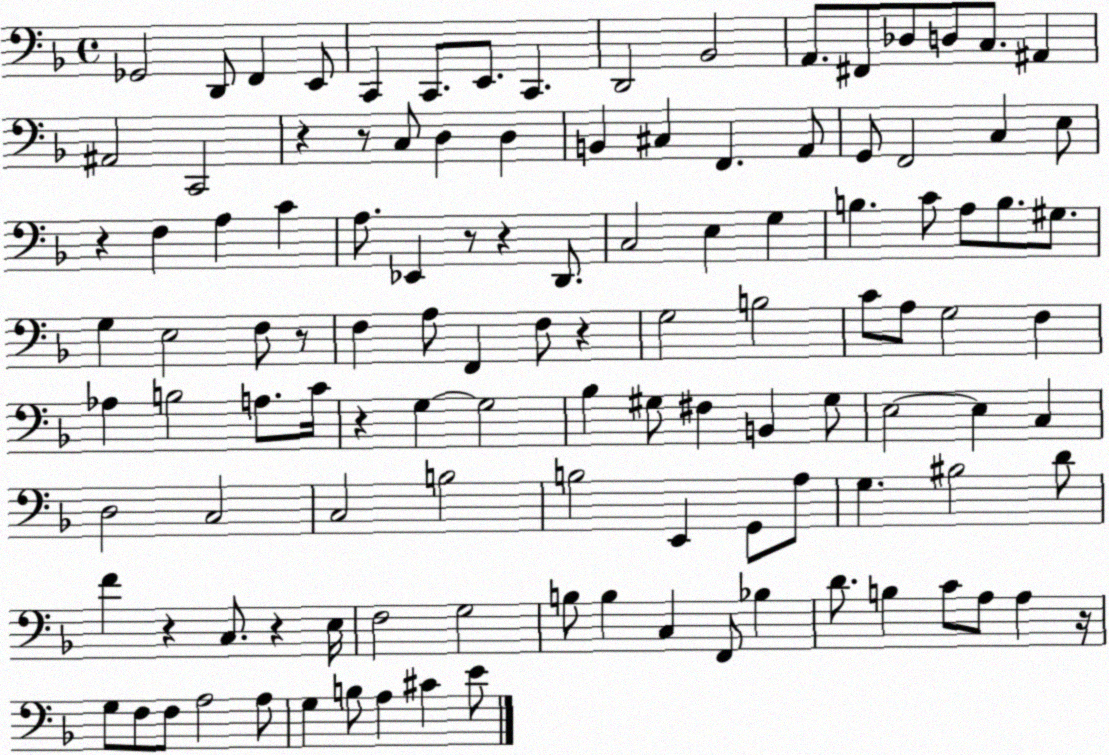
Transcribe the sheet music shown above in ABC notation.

X:1
T:
M:C
L:1/8
K:F clef=bass
_G,,4 D,, F,,2 E,, | C,,2 C,,3/2 E,,3/2 C,,3 | D,,4 B,,4 | A,,3/2 ^F,, _D, =D, C,3/2 ^A,,2 |
^A,,4 C,,4 | z2 z C, D,2 D,2 | =B,,2 ^C,2 F,,3 A,, | G,, F,,4 C,2 E, |
z2 F,2 A,2 C2 | A,3/2 _E,,2 z z2 D,,3/2 | C,4 E,2 G,2 | =B,3 C A, =B,3/2 ^G,3/2 |
G,2 E,4 F, z | F,2 A, F,,2 F, z2 | G,4 =B,4 | C A, G,4 F,2 |
_A,2 =B,4 =A,3/2 C/2 | z2 G,2- G,4 | B,2 ^G, ^F,2 =B,,2 ^G, | E,4- E,2 C,2 |
D,4 C,4 | C,4 =B,4 | =B,4 E,,2 G,, A, | G,3 ^B,4 D |
F2 z2 C,3/2 z2 E,/2 | F,4 G,4 | =B, =B,2 C,2 F,, _B,2 | D3/2 =B,2 C A, A,2 z/2 |
G, F, F, A,4 A, | G,2 =B, A,2 ^C2 E |]